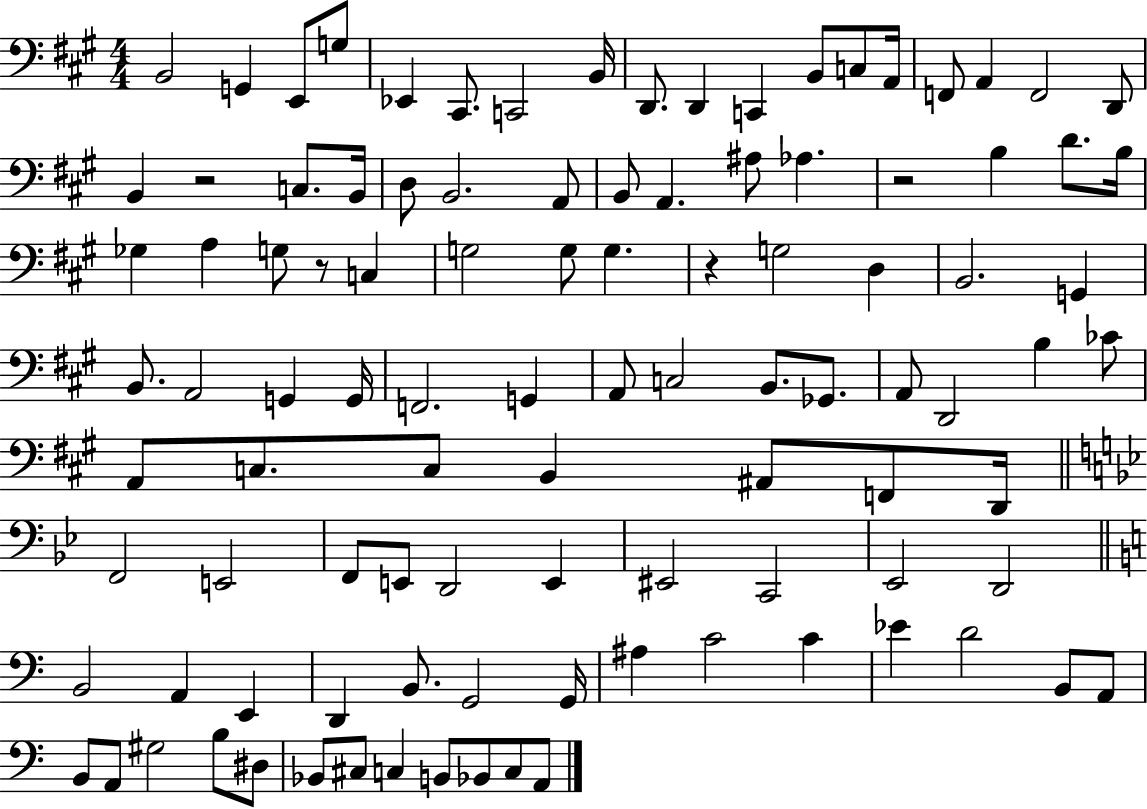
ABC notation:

X:1
T:
M:4/4
L:1/8
K:A clef=bass
B,,4 =G,,2 E,, =G, | _E,,2 C,,3/2 =C,,4 B,,/2 | D,,3/2 D,,2 =C,,2 B,, =C, A,,/2 | =F,, A,,2 =F,,4 D,, |
B,,2 z4 =C,3/2 B,,/2 | D, B,,6 A,, | B,, A,,3 ^A, _A,3 | z4 B,2 D3/2 B,/2 |
_G,2 A,2 =G, z =C,2 | =G,4 =G, =G,3 | z2 =G,4 D,2 | B,,6 =G,,2 |
B,,3/2 A,,4 =G,,2 =G,,/2 | =F,,6 =G,,2 | A,, =C,4 B,,3/2 _G,,3/2 | A,, D,,4 B,2 _C |
A,, =C,3/2 =C, B,,2 ^A,, =F,, D,,/2 ||
K:Bb clef=bass
F,,4 =E,,4 | F,, =E,, D,,4 =E,,2 | ^E,,4 C,,4 | E,,4 D,,4 ||
K:C clef=bass
B,,4 A,,2 E,,2 | D,,2 B,,3/2 G,,4 G,,/2 | ^A,2 C4 C2 | _E2 D4 B,, A,, |
B,, A,, ^G,4 B, ^D, | _B,, ^C, =C,2 =B,, _B,, =C, A,, |]